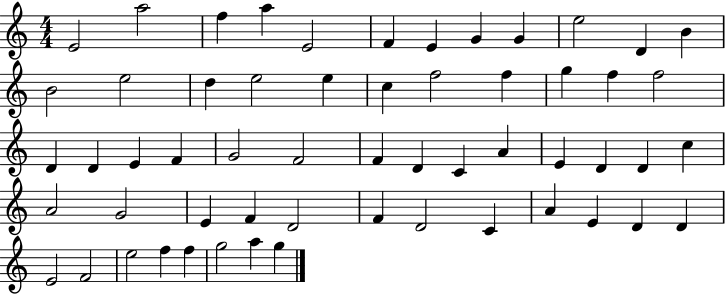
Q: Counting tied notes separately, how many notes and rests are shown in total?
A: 57